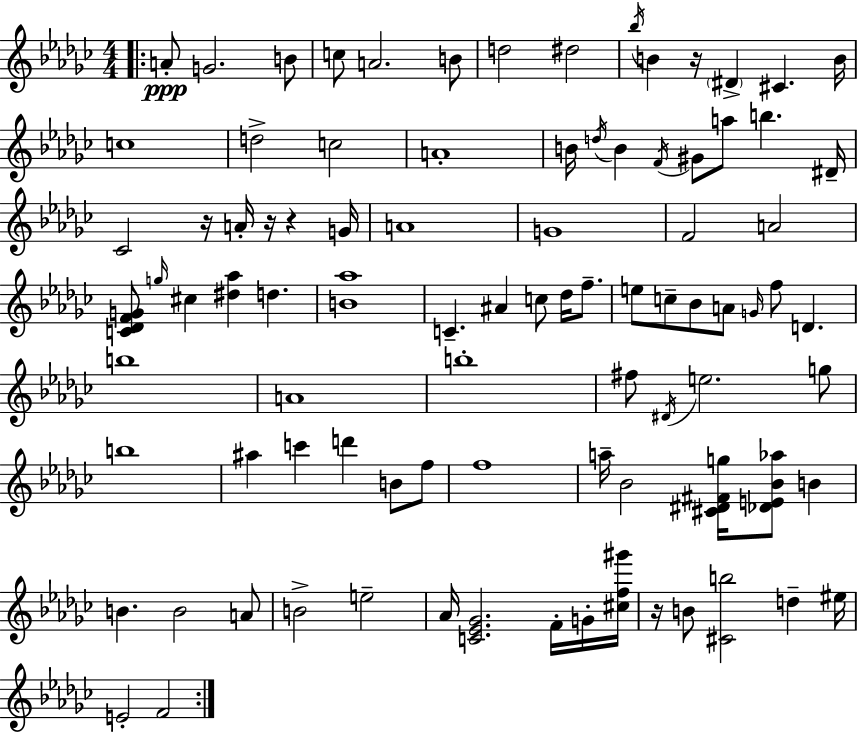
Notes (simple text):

A4/e G4/h. B4/e C5/e A4/h. B4/e D5/h D#5/h {Bb5/s} B4/q R/s D#4/q C#4/q. B4/s C5/w D5/h C5/h A4/w B4/s {D5/s} B4/q {F4/s} G#4/e A5/e B5/q. D#4/s Cb4/h R/s A4/s R/s R/q G4/s A4/w G4/w F4/h A4/h [C4,Db4,F4,G4]/e {G5/s} C#5/q [D#5,Ab5]/q D5/q. [B4,Ab5]/w C4/q. A#4/q C5/e Db5/s F5/e. E5/e C5/e Bb4/e A4/e {G4/s} F5/e D4/q. B5/w A4/w B5/w F#5/e {D#4/s} E5/h. G5/e B5/w A#5/q C6/q D6/q B4/e F5/e F5/w A5/s Bb4/h [C#4,D#4,F#4,G5]/s [Db4,E4,Bb4,Ab5]/e B4/q B4/q. B4/h A4/e B4/h E5/h Ab4/s [C4,Eb4,Gb4]/h. F4/s G4/s [C#5,F5,G#6]/s R/s B4/e [C#4,B5]/h D5/q E#5/s E4/h F4/h